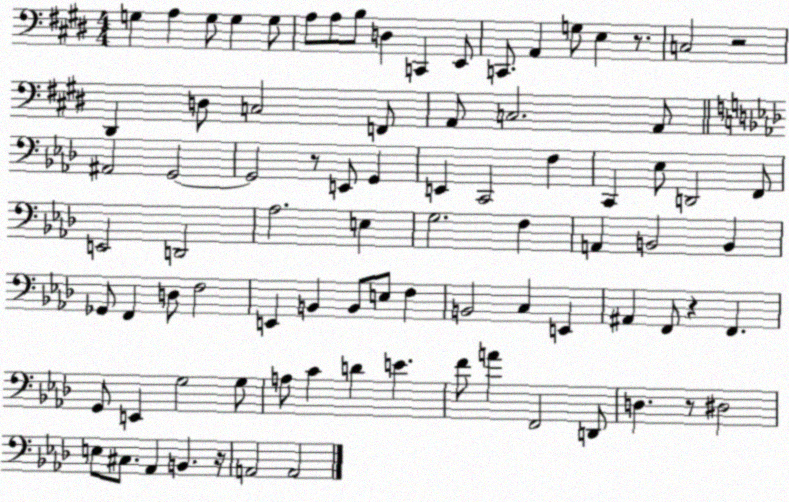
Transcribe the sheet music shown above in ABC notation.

X:1
T:
M:4/4
L:1/8
K:E clef=bass
=G,2 A,2 =G, =G,2 =G, | A, A, B, =D,2 =C,,2 E,, | =C,,3/2 A,,2 =G, E,2 z3/2 | =C,4 z4 |
D,,2 =D, =C,4 =F,, | A,, =C,6 A,, ||
K:Ab clef=bass
^A,,4 G,,4- | G,,4 z =E,, G,,2 | =E,,2 C,,4 F,2 | C,,2 E, =D,,4 F,, |
=E,,4 =D,,4 | A,6 =E,2 | G,6 F,2 | =A,,2 =B,,4 =B,,2 |
_G,, F,,2 =D, F,4 | =E,,2 =B,,2 =B,, =E, F,2 | =B,,4 C,2 =E,,2 | ^A,,2 F,, z2 F,,3 |
G,, =E,,2 G,4 G, | =A, C2 =D2 =E3 | F =A2 F,,4 =D,, | =D,3 z ^D,4 |
=E, ^C,3/2 A,,2 =B,,3 z/2 | =A,,4 =A,,4 |]